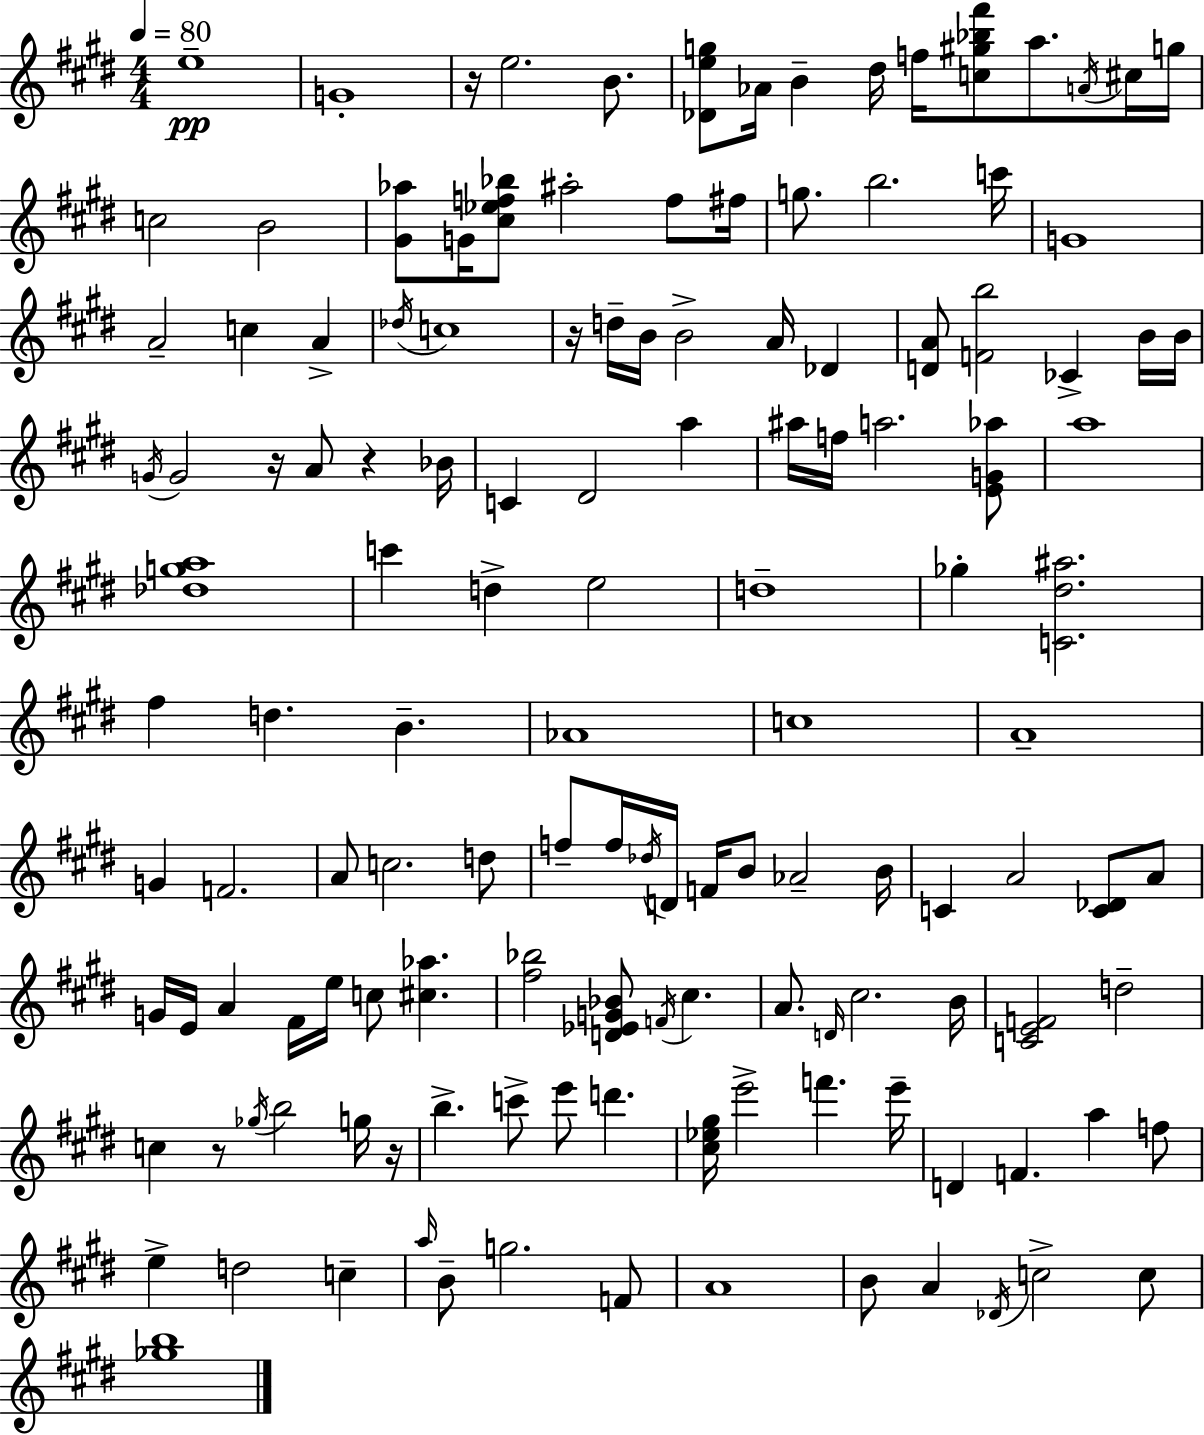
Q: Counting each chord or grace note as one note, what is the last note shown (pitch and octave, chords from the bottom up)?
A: [Gb5,B5]